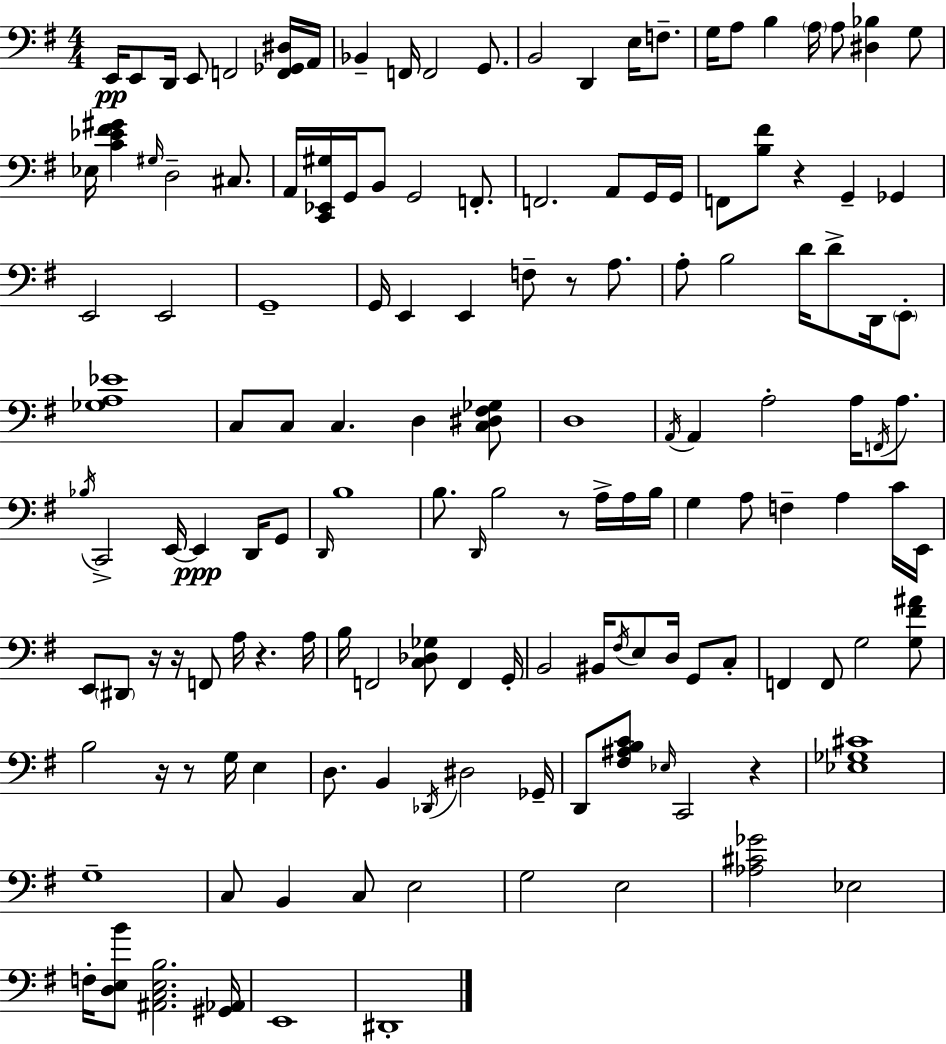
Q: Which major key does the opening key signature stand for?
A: G major